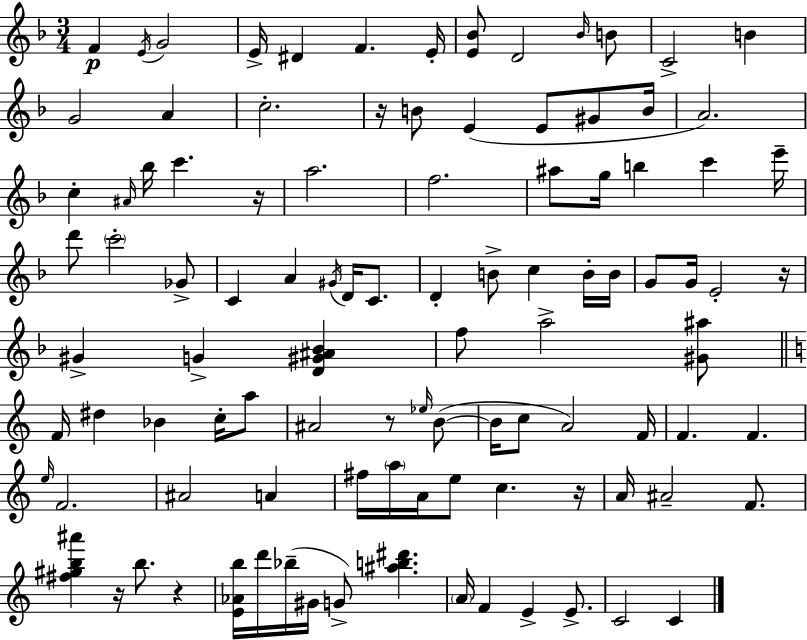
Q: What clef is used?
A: treble